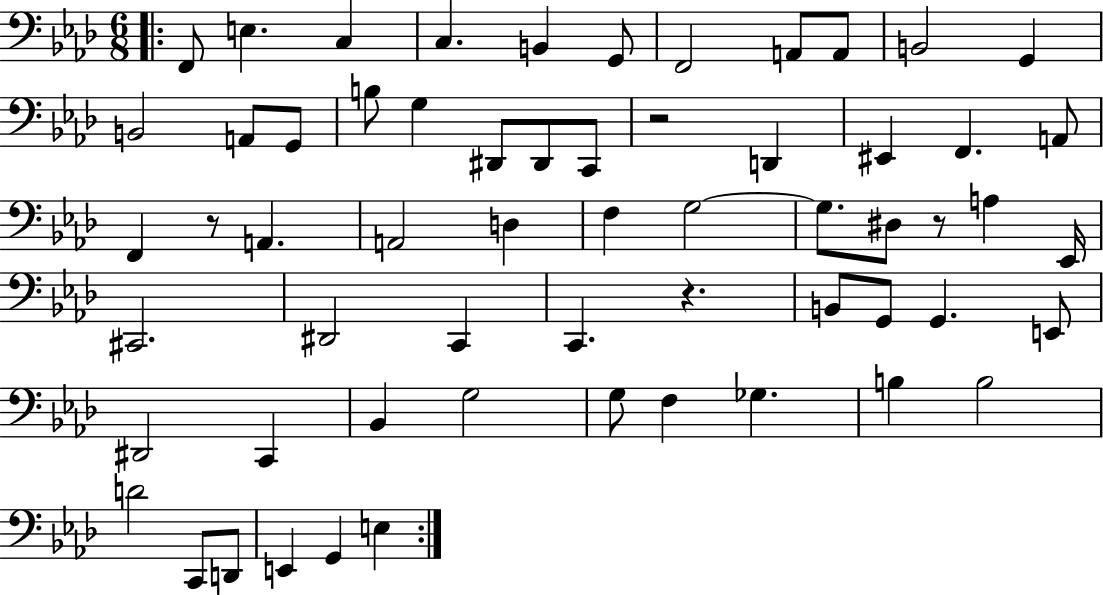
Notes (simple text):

F2/e E3/q. C3/q C3/q. B2/q G2/e F2/h A2/e A2/e B2/h G2/q B2/h A2/e G2/e B3/e G3/q D#2/e D#2/e C2/e R/h D2/q E#2/q F2/q. A2/e F2/q R/e A2/q. A2/h D3/q F3/q G3/h G3/e. D#3/e R/e A3/q Eb2/s C#2/h. D#2/h C2/q C2/q. R/q. B2/e G2/e G2/q. E2/e D#2/h C2/q Bb2/q G3/h G3/e F3/q Gb3/q. B3/q B3/h D4/h C2/e D2/e E2/q G2/q E3/q